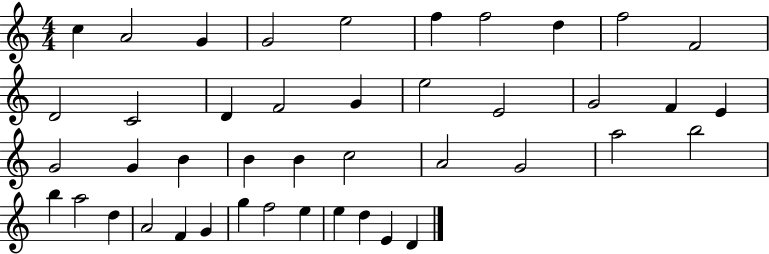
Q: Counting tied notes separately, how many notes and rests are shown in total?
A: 43